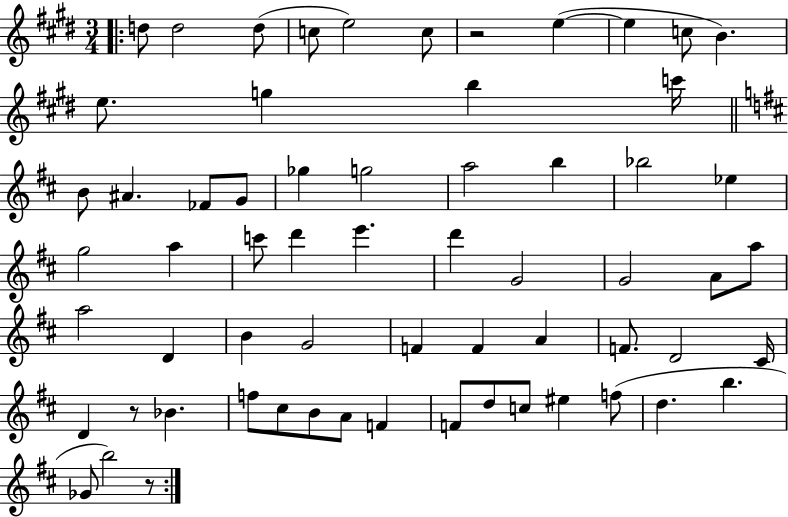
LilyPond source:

{
  \clef treble
  \numericTimeSignature
  \time 3/4
  \key e \major
  \repeat volta 2 { \bar ".|:" d''8 d''2 d''8( | c''8 e''2) c''8 | r2 e''4~( | e''4 c''8 b'4.) | \break e''8. g''4 b''4 c'''16 | \bar "||" \break \key d \major b'8 ais'4. fes'8 g'8 | ges''4 g''2 | a''2 b''4 | bes''2 ees''4 | \break g''2 a''4 | c'''8 d'''4 e'''4. | d'''4 g'2 | g'2 a'8 a''8 | \break a''2 d'4 | b'4 g'2 | f'4 f'4 a'4 | f'8. d'2 cis'16 | \break d'4 r8 bes'4. | f''8 cis''8 b'8 a'8 f'4 | f'8 d''8 c''8 eis''4 f''8( | d''4. b''4. | \break ges'8 b''2) r8 | }
}